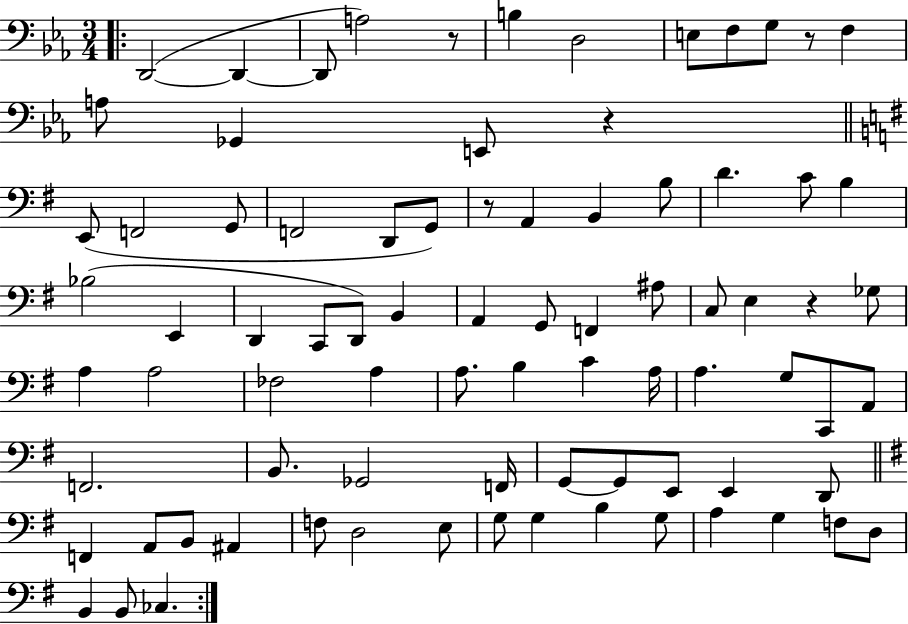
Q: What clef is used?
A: bass